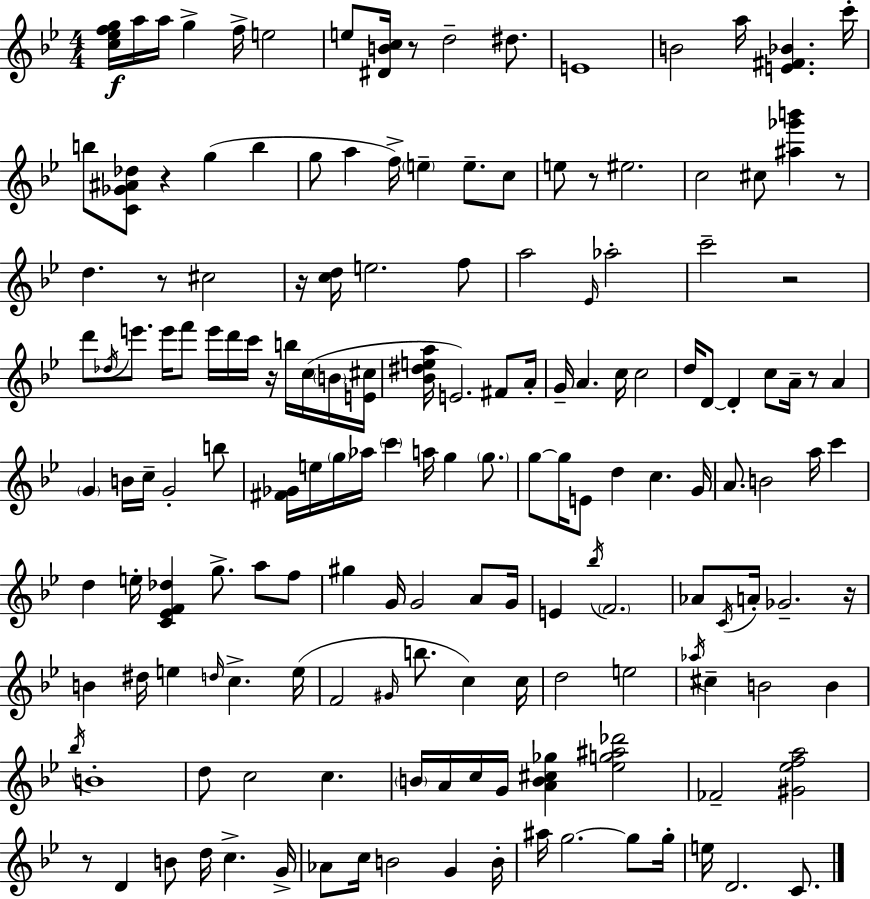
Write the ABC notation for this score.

X:1
T:
M:4/4
L:1/8
K:Bb
!f![cefg]/2 a/2 a/2 !accent!g2 !accent!f/2 =e4 | =e [^D=Bc]/2 z !tenuto!=d4 ^d3/2 | =E8 | =B4 a/2 [=E^F_B]3 .c'/2 |
=b [C_G^A_d] z2 (=g2 =b2 | g a2 !accent!f/2) !tenuto!=e2 !tenuto!=e3/2 c | =e z ^e6 | c4 ^c [^a_g'=b']2 z |
d3 z ^c4 | z/2 [cd]/2 =e6 f | a4 {E/2} ._a4 | !tenuto!c'4 z4 |
d' {/_d/2} =e'3/2 =e'/2 f' =e'/2 =d'/2 c'/2 z/2 =b/2 (c/2 =B/2 [=E^c]/2 | [B^d=ea]/2 =E6) ^F .A/2 | !tenuto!G/2 A3 c/2 c4 | d/2 D- .D2 c !tenuto!A/2 z A2 |
G2 =B/2 !tenuto!c/2 .G4 =b | [^F_G]/2 =e/2 =g/2 _a/2 c'2 =a/2 =g2 =g3/2 | g- g/2 =E d2 c3 G/2 | A3/2 =B4 a/2 c'2 |
d2 .=e/2 [C_EF_d]2 !accent!g3/2 a f | ^g2 =G/2 =G4 A =G/2 | =E2 {/b/2} F6 | _A {/C/2} .=A/2 !tenuto!_G6 z/2 |
=B2 ^d/2 =e2 {=d/2} !accent!c3 (=e/2 | F4 {^G/2} =b3/2 c2) c/2 | d4 =e4 | {/_a/2} !tenuto!^c2 =B4 =B2 |
{/b/2} .=B8 | d c4 c3 | =B/2 A/2 c/2 G/2 [A=B^c_g]2 [e=g^a_d']4 | !tenuto!_F4 [^Ge=fa]4 |
z D2 =B d/2 !accent!c3 !accent!G/2 | _A c/2 =B4 G2 .=B/2 | ^a/2 g6- g .g/2 | =e/2 D6 C3/2 |]